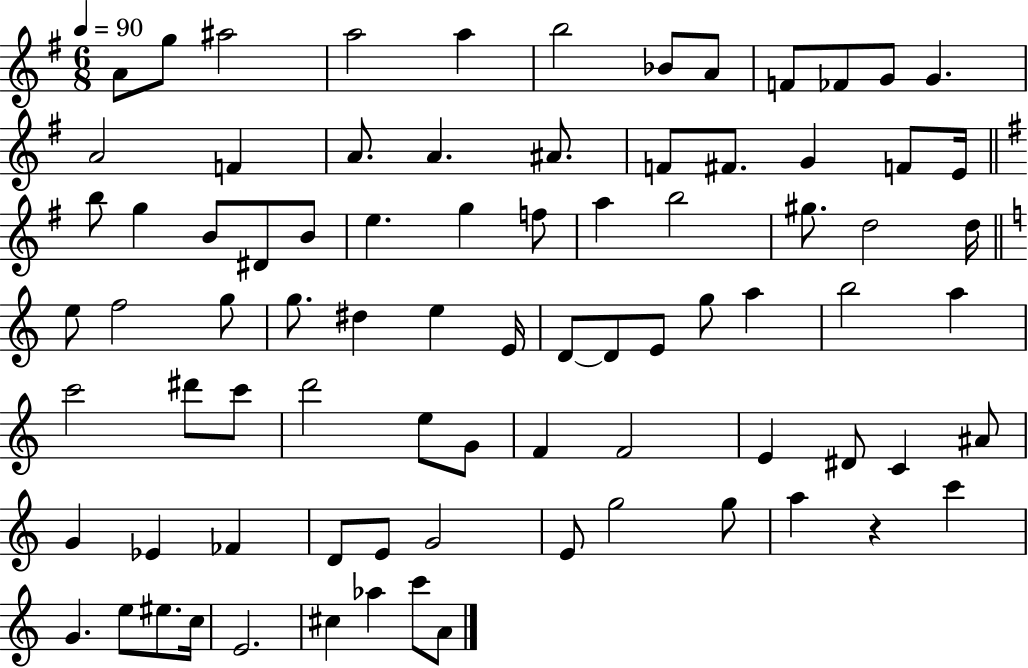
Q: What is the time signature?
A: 6/8